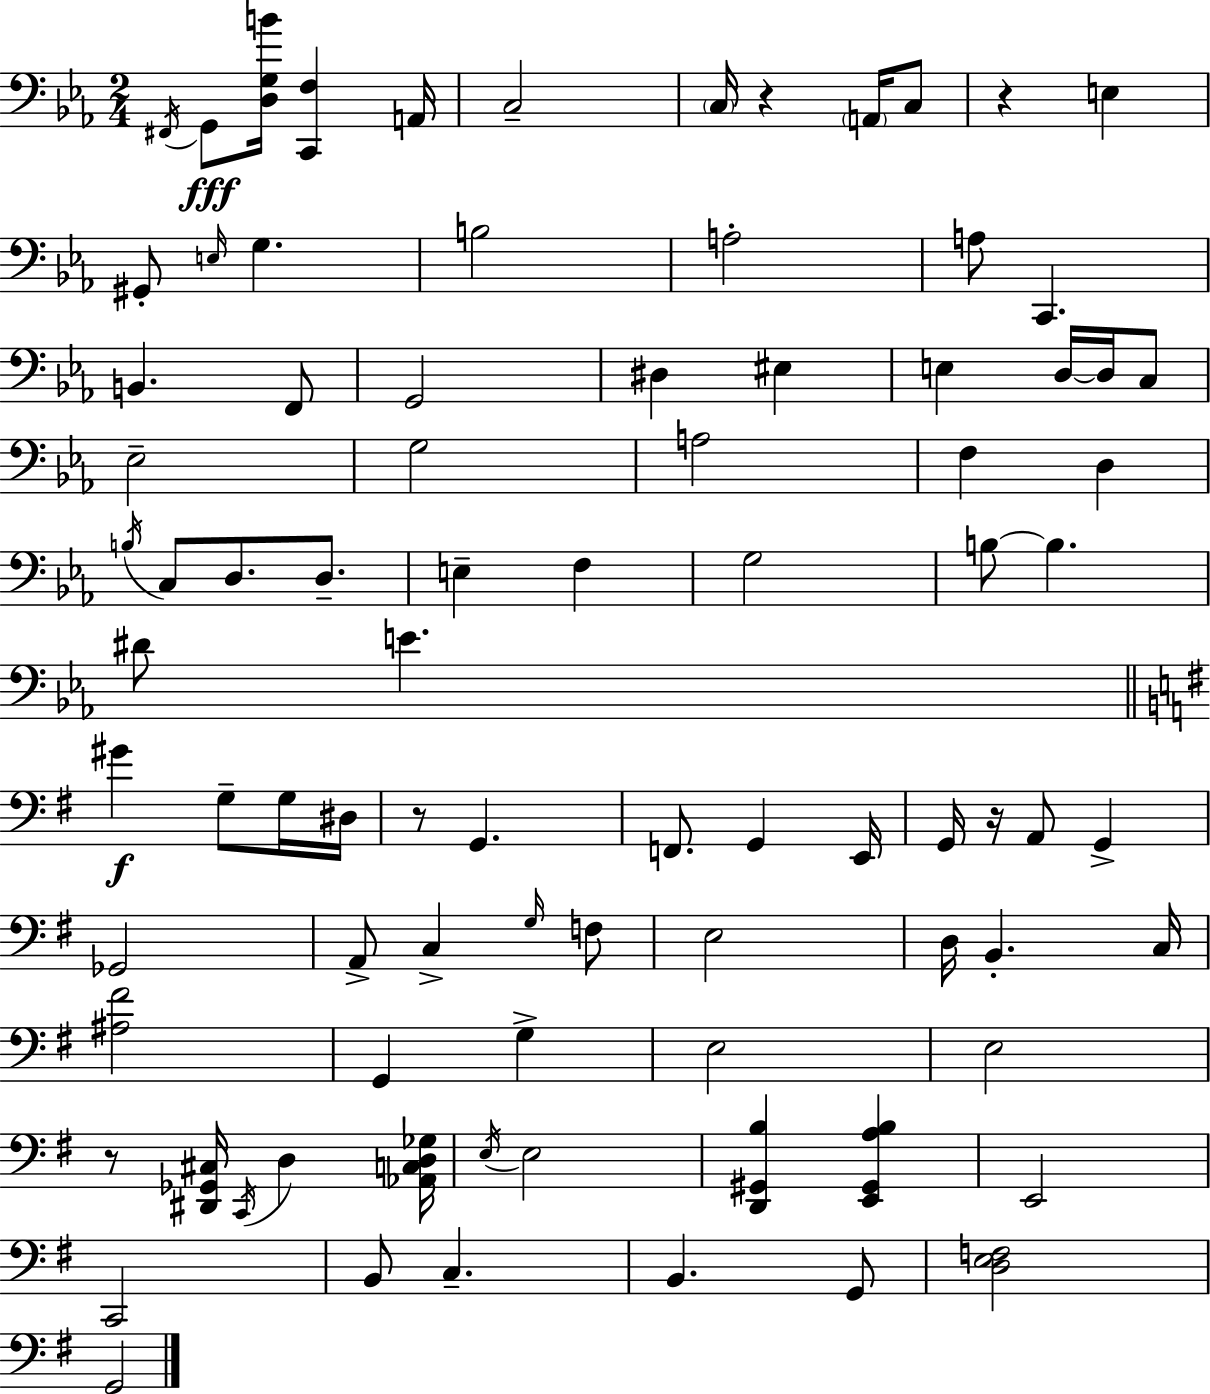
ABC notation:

X:1
T:
M:2/4
L:1/8
K:Eb clef=bass
{/^F,,/2} !fff!G,, [D,G,=B]/2 [C,,=F,]2 =A,,/2 | !tenuto!C,4 | C,/2 z2 =A,,/2 C, | z2 =E,2 |
.^G,, {=E,/2} =G,3 | =B,4 | .=A,4 | =A, C,,3 |
=B,,3 F,, | G,,4 | ^D,2 ^E,2 | =E,2 D,/2- D,/2 C, |
!tenuto!E,4 | G,4 | =A,4 | F,2 D,2 |
{/=B,/2} C, D,3/2 !tenuto!D,3/2 | !tenuto!=E,2 F,2 | G,4 | =B,- =B,3 |
^D =E3 ||
K:G clef=bass
!f!^G2 !tenuto!=G, =G,/2 ^D,/2 | z G,,3 | =F,,3/2 G,,2 E,,/2 | G,,/2 z/2 A,, !accent!G,,2 |
_G,,4 | !accent!A,, !accent!C,2 {G,/2} =F, | E,4 | D,/2 .B,,3 C,/2 |
[^A,F]4 | G,,2 !accent!G,2 | E,4 | E,4 |
z [^D,,_G,,^C,]/2 {/=C,,/2} =D,2 [_A,,=C,=D,_G,]/2 | {/E,/2} E,4 | [D,,^G,,B,]2 [E,,^G,,A,B,]2 | E,,4 |
C,,4 | B,, !tenuto!C,3 | B,,3 G,, | [D,E,=F,]4 |
G,,4 |]